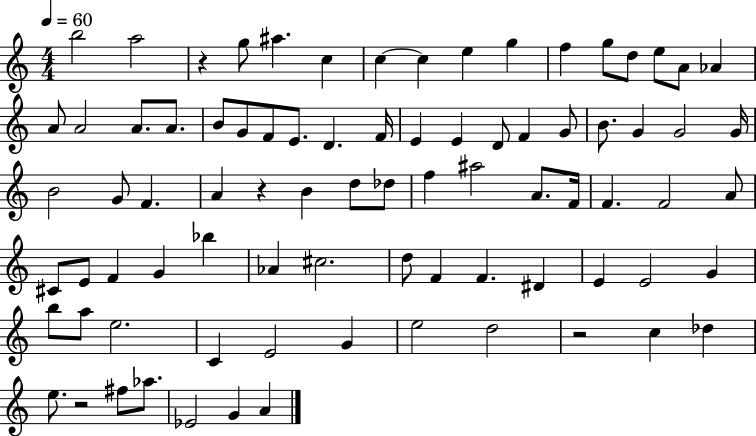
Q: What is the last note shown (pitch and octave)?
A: A4